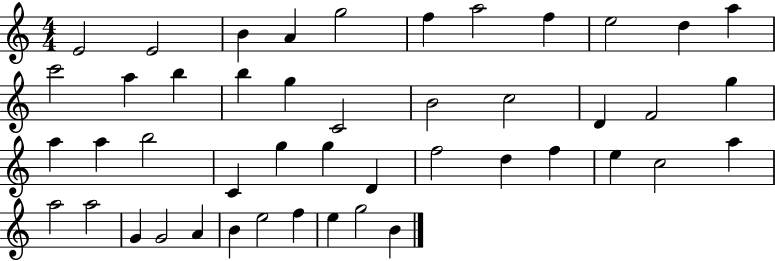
E4/h E4/h B4/q A4/q G5/h F5/q A5/h F5/q E5/h D5/q A5/q C6/h A5/q B5/q B5/q G5/q C4/h B4/h C5/h D4/q F4/h G5/q A5/q A5/q B5/h C4/q G5/q G5/q D4/q F5/h D5/q F5/q E5/q C5/h A5/q A5/h A5/h G4/q G4/h A4/q B4/q E5/h F5/q E5/q G5/h B4/q